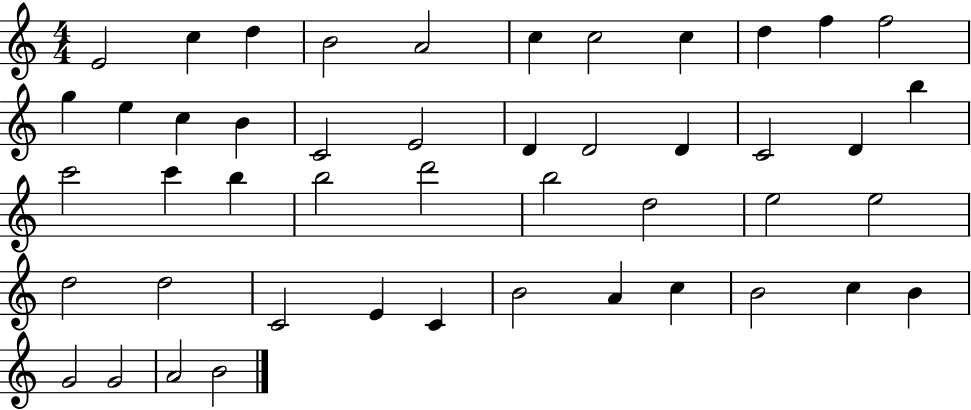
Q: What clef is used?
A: treble